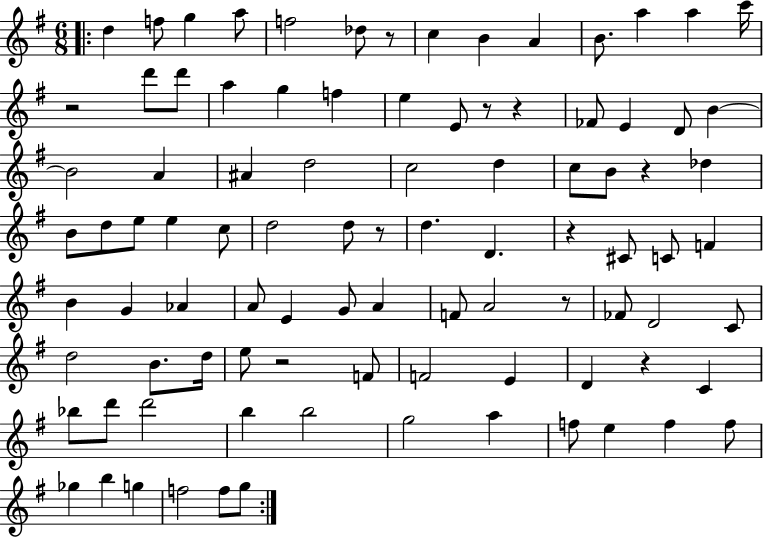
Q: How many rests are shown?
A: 10